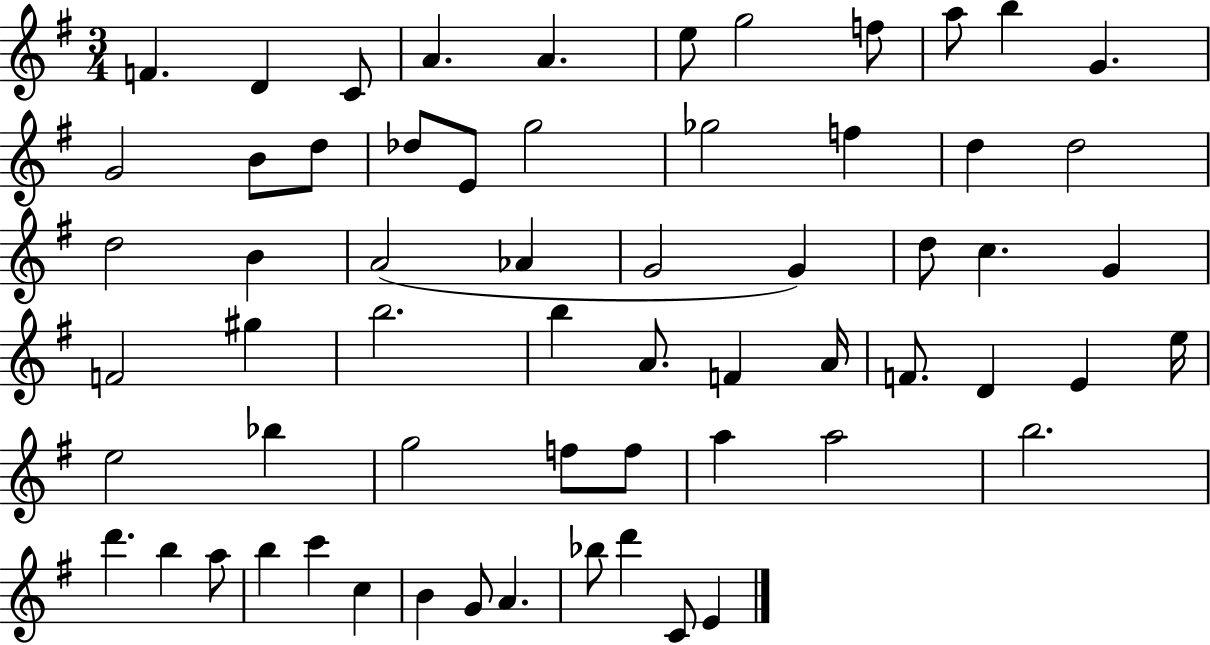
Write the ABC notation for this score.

X:1
T:
M:3/4
L:1/8
K:G
=F3 D2 C | A3 A3 | e g4 =f | a b2 G3 |
G4 B d | _d E g4 | _g4 =f2 | d2 d4 |
d4 B2 | (A4 _A2 | G4 G2) | d c3 G2 |
=F4 ^g2 | b6 | b2 A3/2 =F2 A/2 | =F3/2 D2 E2 e/2 |
e4 _b2 | g4 =f =f | a2 a4 | b6 |
d'3 b2 a | b2 c'2 c2 | B2 G A3 | _b d'2 C E2 |]